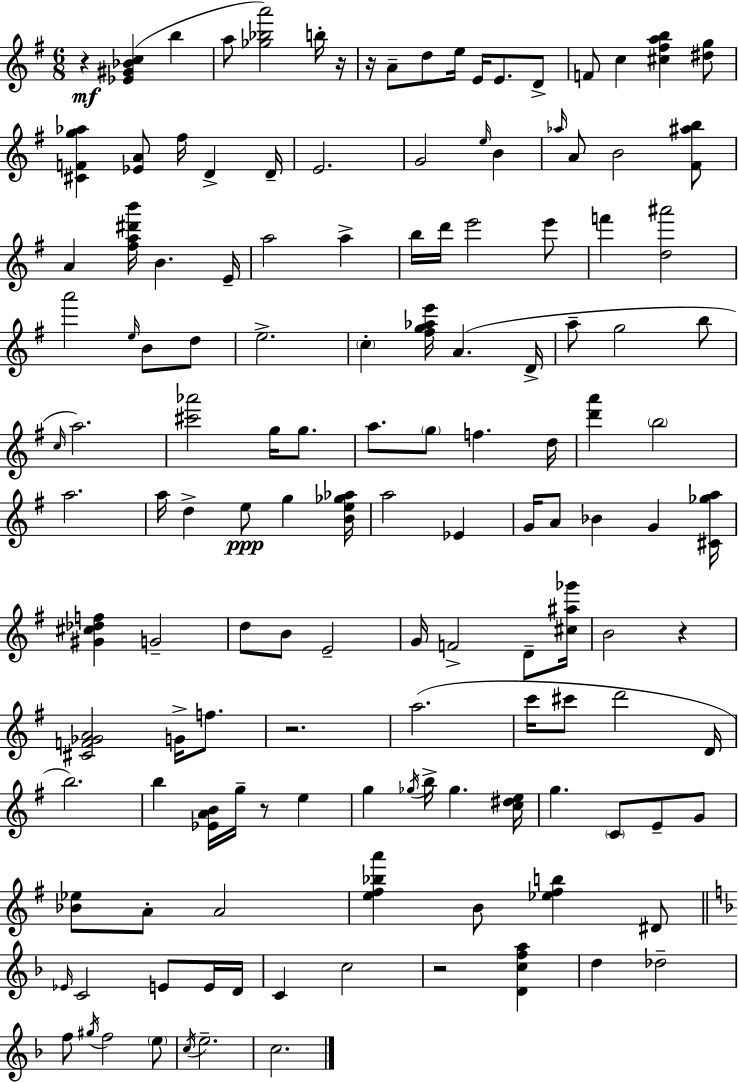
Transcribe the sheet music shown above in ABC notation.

X:1
T:
M:6/8
L:1/8
K:Em
!mf!z2 ([_E^G_Bc]2 =b2 | a [_g_ba']4) .=b/2 z/2 | z/2 !tenuto!A d e/2 E/2 E3/2 !accent!D | =F c2 [^c^fab]2 [^dg] |
[^C=Fg_a]2 [_E=A] ^f/2 !accent!D2 !tenuto!D/2 | E6 | G4 {e/2} B2 | {_a/2} =A B4 [F^ab] |
A2 [fa^d'b']/2 B3 !tenuto!E/2 | a4 !accent!a2 | b/2 d'/2 e'4 e' | =f'2 [d^a']4 |
a'4 {e/2} B d | !accent!e6 | .c2 [fg_ae']/2 (=A3 !accent!D/2 | !tenuto!a g4 b |
{c/2} a6) | [^c'_a']4 g/2 g3/2 | a3/2 g =f3 d/2 | [d'a']2 b4 |
a6 | a/2 !accent!d2 !ppp!e g2 [Be_g_a]/2 | a4 _E2 | G/2 A _B2 G2 [^C_ga]/2 |
[^G^c_d=f]2 !tenuto!=G4 | d B !tenuto!E4 | G/2 !accent!=F4 !tenuto!D [^c^a_g']/2 | B4 z2 |
[^C=F_GA]4 !accent!=G/2 =f3/2 | z6 | (a6 | c'/2 ^c' d'4 D/2 |
b6) | b2 [_EAB]/2 !tenuto!g/2 z =e2 | g2 {/_g/2} !accent!b/2 _g3 [c^de]/2 | g3 C !tenuto!E G |
[_B_e] .A A4 | [ef_ba']2 =B [_ef=b]2 ^D ||
K:Dm
{_E/2} C4 =E =E/2 D/2 | C2 c4 | z4 [Dcfa]2 | d2 !tenuto!_d4 |
f {/^g/2} f4 e | {/c/2} !tenuto!e6 | c6 |]